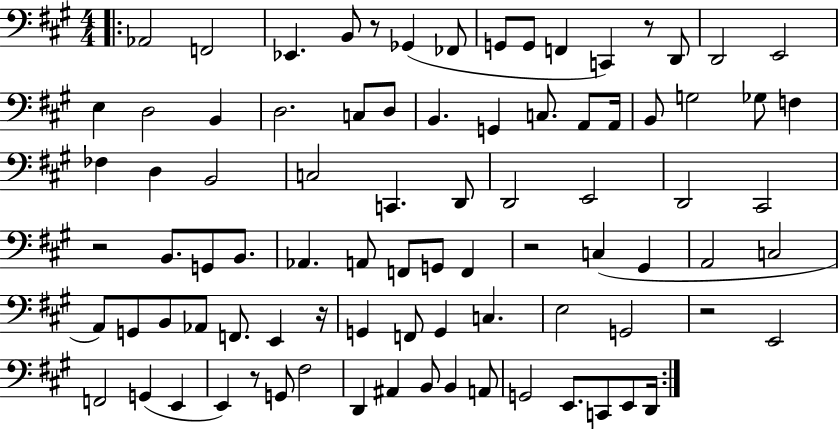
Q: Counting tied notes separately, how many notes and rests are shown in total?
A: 86